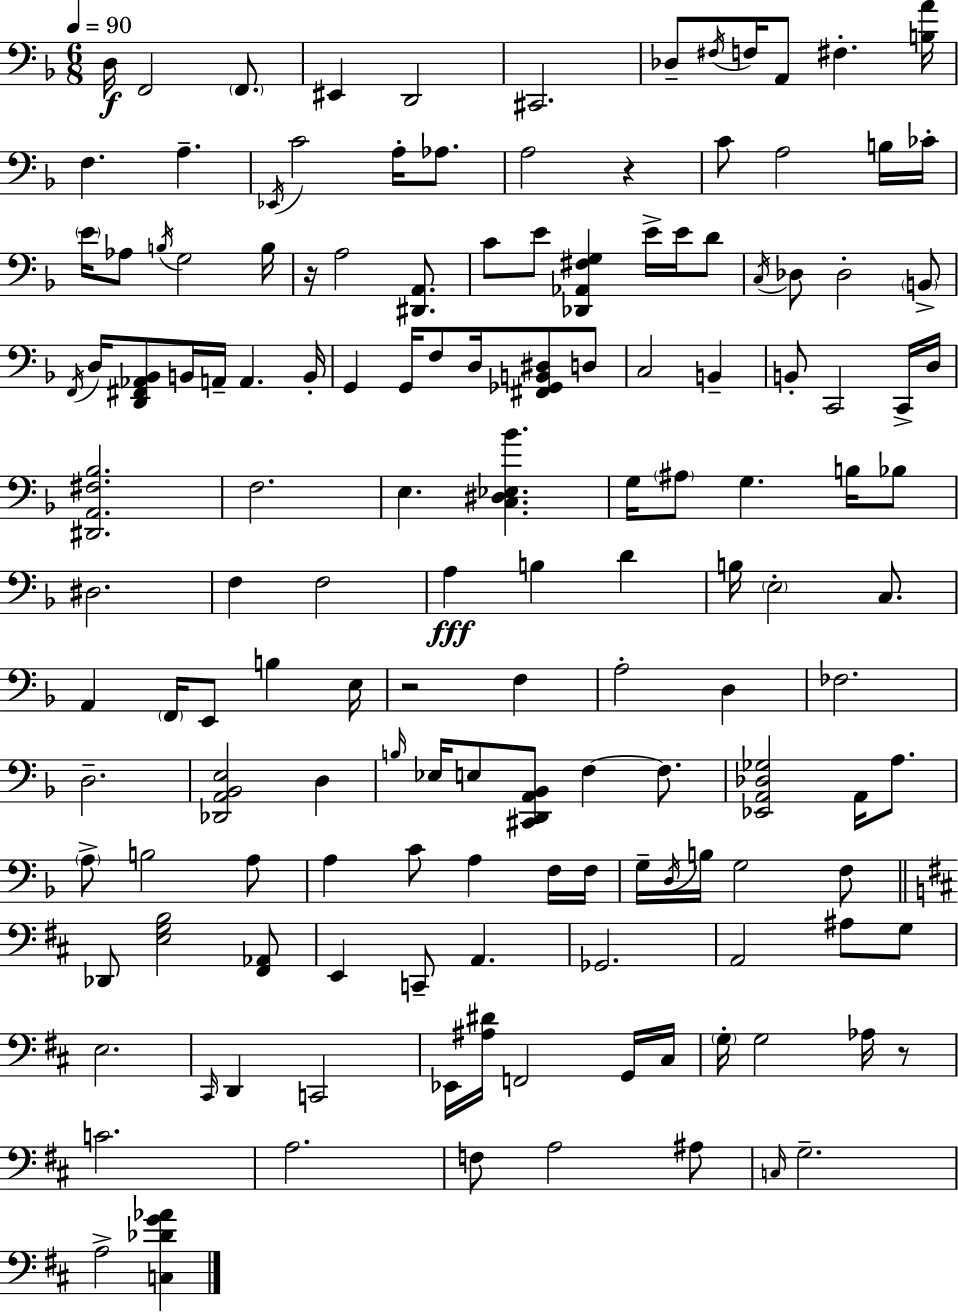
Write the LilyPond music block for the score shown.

{
  \clef bass
  \numericTimeSignature
  \time 6/8
  \key d \minor
  \tempo 4 = 90
  d16\f f,2 \parenthesize f,8. | eis,4 d,2 | cis,2. | des8-- \acciaccatura { fis16 } f16 a,8 fis4.-. <b a'>16 | \break f4. a4.-- | \acciaccatura { ees,16 } c'2 a16-. aes8. | a2 r4 | c'8 a2 b16 ces'16-. | \break \parenthesize e'16 aes8 \acciaccatura { b16 } g2 b16 | r16 a2 <dis, a,>8. | c'8 e'8 <des, aes, fis g>4 e'16-> e'16 d'8 | \acciaccatura { c16 } des8 des2-. \parenthesize b,8-> | \break \acciaccatura { f,16 } d16 <d, fis, aes, bes,>8 b,16 a,16-- a,4. b,16-. | g,4 g,16 f8 d16 <fis, ges, b, dis>8 d8 | c2 b,4-- | b,8-. c,2 c,16-> d16 | \break <dis, a, fis bes>2. | f2. | e4. <c dis ees bes'>4. | g16 \parenthesize ais8 g4. b16 bes8 | \break dis2. | f4 f2 | a4\fff b4 d'4 | b16 \parenthesize e2-. c8. | \break a,4 \parenthesize f,16 e,8 b4 e16 | r2 f4 | a2-. d4 | fes2. | \break d2.-- | <des, a, bes, e>2 d4 | \grace { b16 } ees16 e8 <cis, d, a, bes,>8 f4~ f8. | <ees, a, des ges>2 a,16 a8. | \break \parenthesize a8-> b2 a8 | a4 c'8 a4 f16 f16 | g16-- \acciaccatura { d16 } b16 g2 f8 | \bar "||" \break \key d \major des,8 <e g b>2 <fis, aes,>8 | e,4 c,8-- a,4. | ges,2. | a,2 ais8 g8 | \break e2. | \grace { cis,16 } d,4 c,2 | ees,16 <ais dis'>16 f,2 g,16 cis16 | \parenthesize g16-. g2 aes16 r8 | \break c'2. | a2. | f8 a2 ais8 | \grace { c16 } g2.-- | \break a2-> <c des' g' aes'>4 | \bar "|."
}